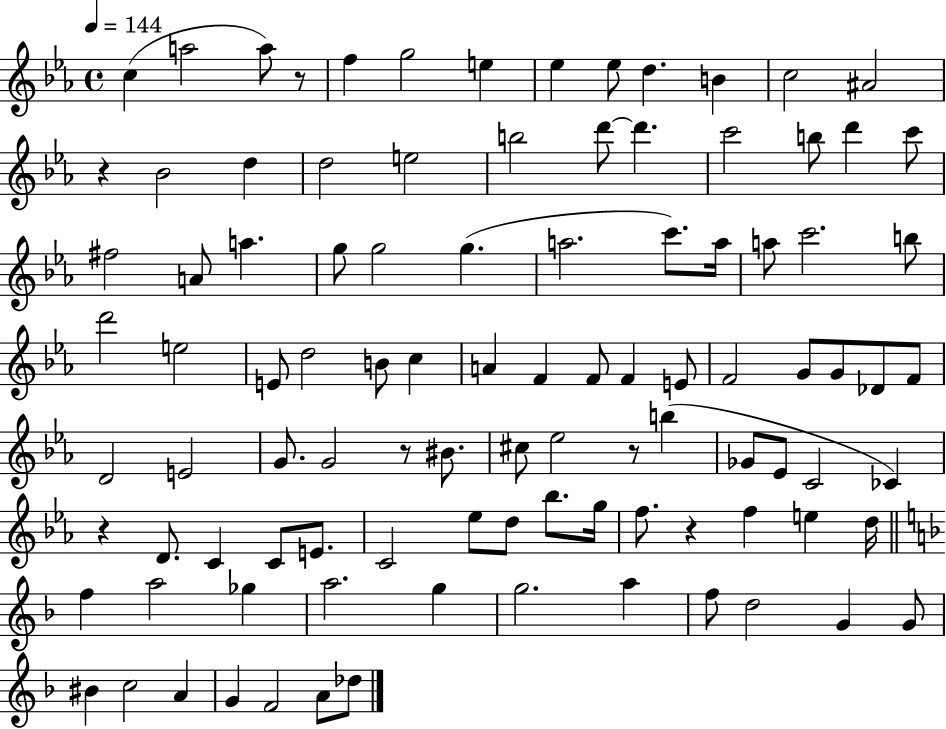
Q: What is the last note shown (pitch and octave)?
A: Db5